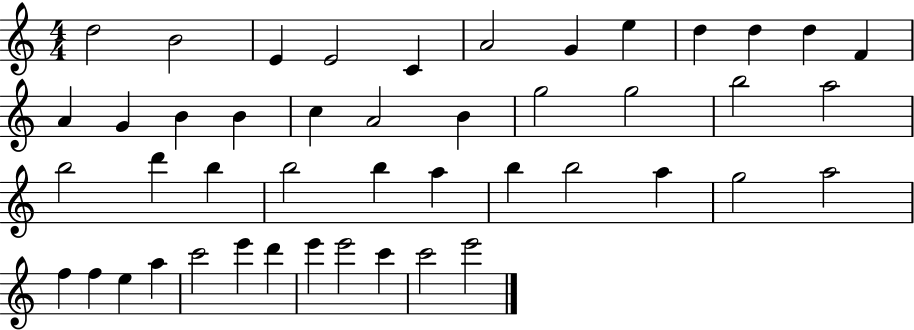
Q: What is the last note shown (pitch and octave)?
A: E6